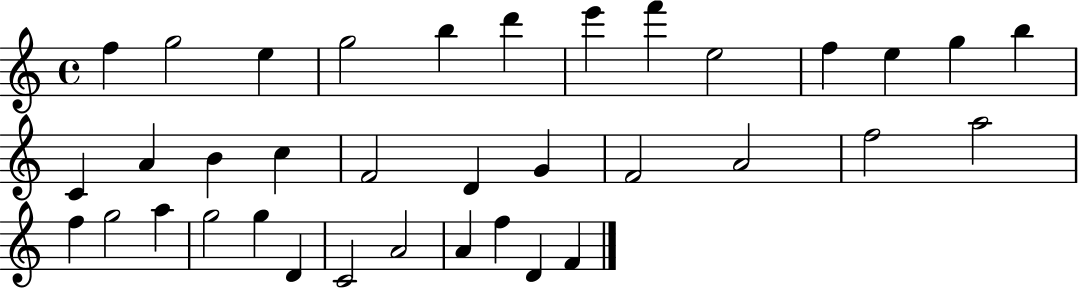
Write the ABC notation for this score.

X:1
T:
M:C
L:1/8
K:C
f2 g4 e2 | g4 b2 d'2 | e'2 f'2 e4 | f2 e2 g2 b2 |
C2 A2 B2 c2 | F4 D2 G2 | F4 A4 | f4 a4 |
f2 g4 a2 | g4 g2 D2 | C4 A4 | A2 f2 D2 F2 |]